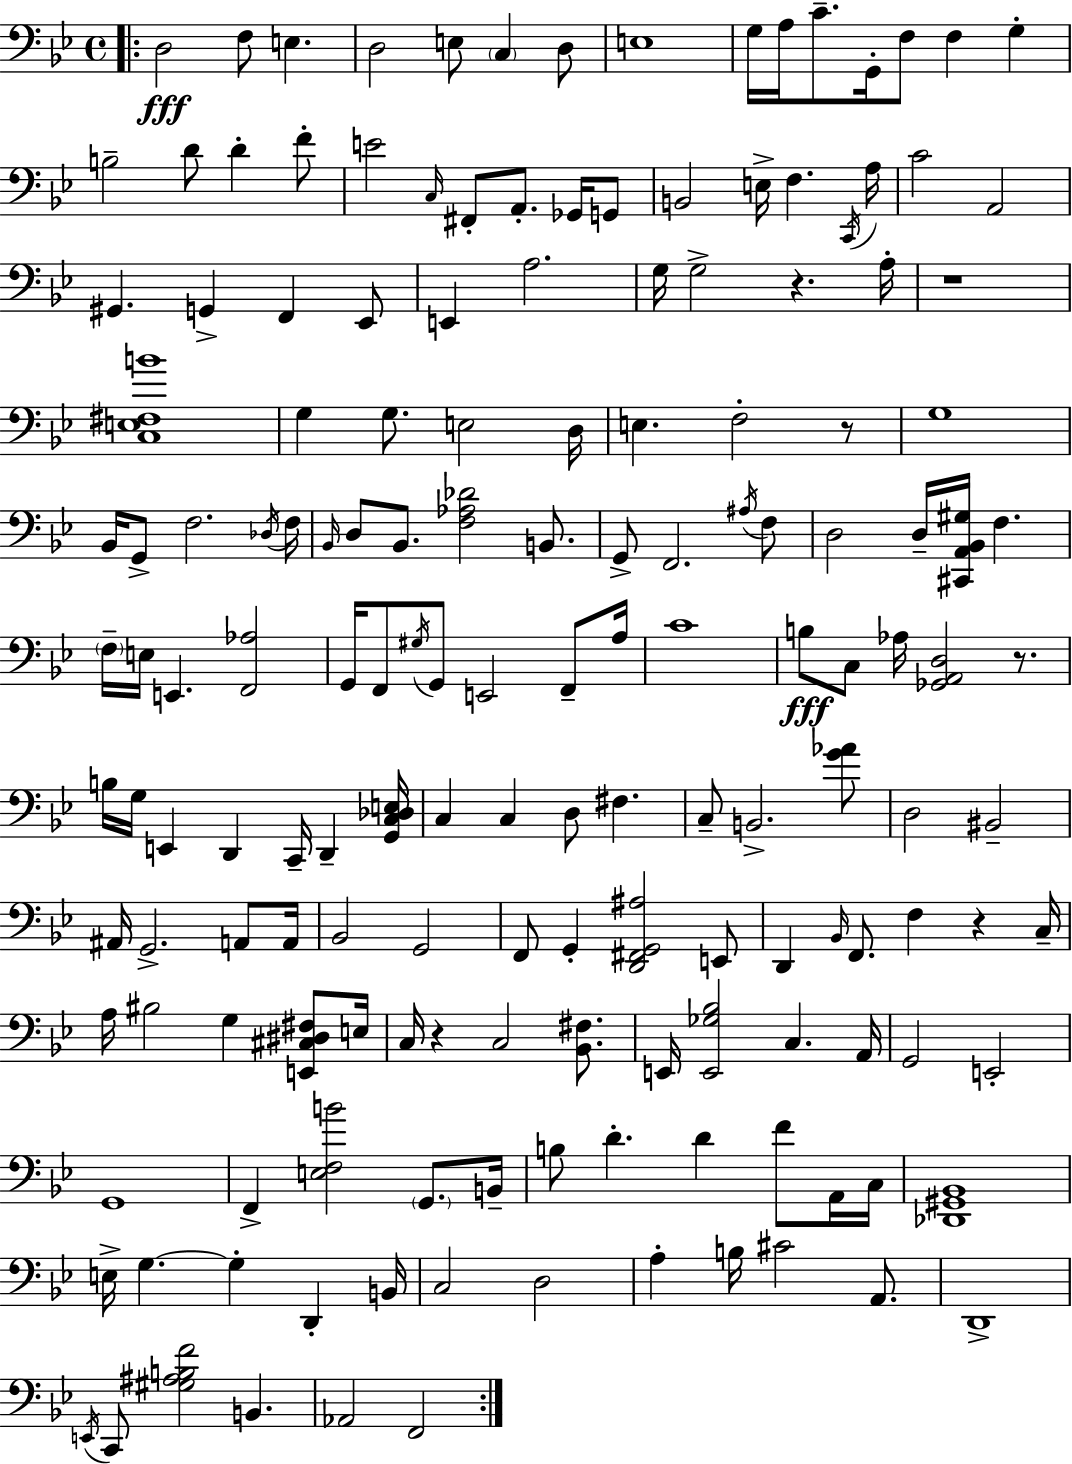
X:1
T:
M:C
L:1/8
K:Gm clef=bass
|: !fff!D,4 F, =E,3 | D,4 =E, C,2 D, | =E,8 | G,/2 A,/2 !tenuto!C3/2 .G,,/2 F, F,2 .G,2 |
!tenuto!=B,4 D .D2 .F | =E4 {C,/2} .^F,, .A,,3/2 _G,,/2 =G,, | =B,,4 !accent!=E,/2 F,3 {/C,,/2} A,/2 | C4 A,,4 |
^G,,3 !accent!=G,,2 F,,2 E,, | =E,,2 A,6 | G,/2 !accent!G,4 z3 .A,/2 | z8 |
[C,=E,^F,=B]8 | G,2 G,3/2 =E,4 D,/2 | =E,3 .F,4 z | G,8 |
B,,/2 !accent!G,, F,6 {/_D,/2} F,/2 | {B,,/2} D, B,,3/2 [F,_A,_D]4 =B,,3/2 | !accent!G,, F,,6 {/^A,/2} F, | D,4 !tenuto!D,/2 [^C,,A,,B,,^G,]/2 F,3 |
!tenuto!F,/2 =E,/2 =E,,3 [F,,_A,]4 | G,,/2 F,, {/^G,/2} =G,, =E,,4 !tenuto!F,, A,/2 | C8 | !fff!=B, C, _A,/2 [_G,,=A,,D,]4 z3/2 |
=B,/2 G,/2 =E,,2 D,,2 !tenuto!C,,/2 !tenuto!D,,2 [G,,C,_D,=E,]/2 | C,2 C,2 D, ^F,3 | !tenuto!C, !accent!=B,,6 [G_A] | D,4 !tenuto!^B,,4 |
^A,,/2 !accent!G,,6 =A,, =A,,/2 | B,,4 G,,4 | F,, .G,,2 [D,,^F,,G,,^A,]4 =E,, | D,,2 {B,,/2} F,,3/2 F,2 z2 !tenuto!C,/2 |
A,/2 ^B,4 G,2 [=E,,^C,^D,^F,] =E,/2 | C,/2 z2 C,4 [B,,^F,]3/2 | =E,,/2 [=E,,_G,B,]4 C,3 A,,/2 | G,,4 .=E,,4 |
G,,8 | !accent!F,,2 [=E,F,=B]4 G,,3/2 !tenuto!=B,,/2 | =B, .D3 D2 F A,,/2 C,/2 | [_D,,^G,,B,,]8 |
!accent!=E,/2 G,3- .G,2 .D,,2 =B,,/2 | C,4 D,4 | .A,2 =B,/2 ^C4 A,,3/2 | !accent!D,,8 |
{/=E,,/2} C,, [^G,^A,=B,F]4 =B,,3 | _A,,4 F,,4 :|